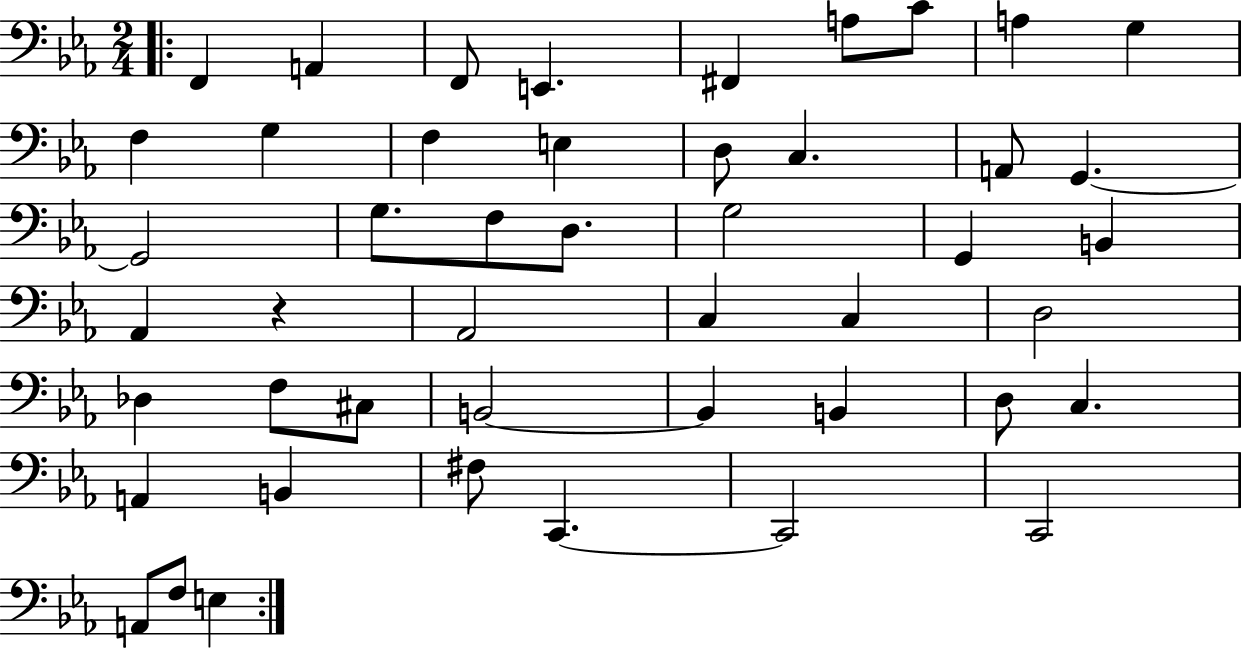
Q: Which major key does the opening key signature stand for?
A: Eb major